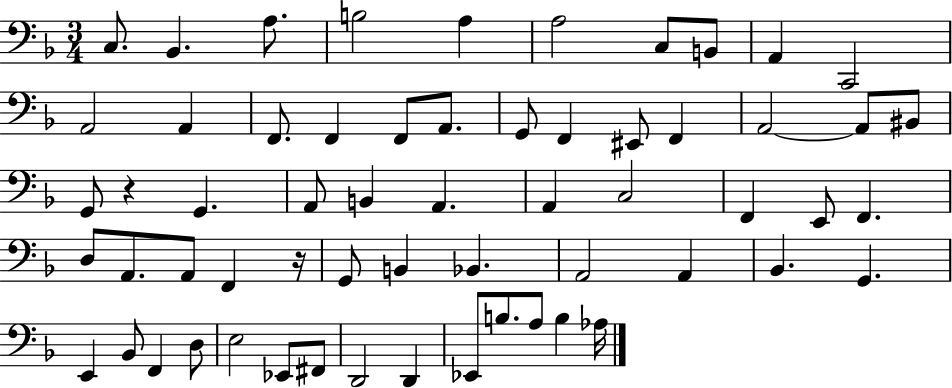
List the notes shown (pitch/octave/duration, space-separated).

C3/e. Bb2/q. A3/e. B3/h A3/q A3/h C3/e B2/e A2/q C2/h A2/h A2/q F2/e. F2/q F2/e A2/e. G2/e F2/q E#2/e F2/q A2/h A2/e B#2/e G2/e R/q G2/q. A2/e B2/q A2/q. A2/q C3/h F2/q E2/e F2/q. D3/e A2/e. A2/e F2/q R/s G2/e B2/q Bb2/q. A2/h A2/q Bb2/q. G2/q. E2/q Bb2/e F2/q D3/e E3/h Eb2/e F#2/e D2/h D2/q Eb2/e B3/e. A3/e B3/q Ab3/s